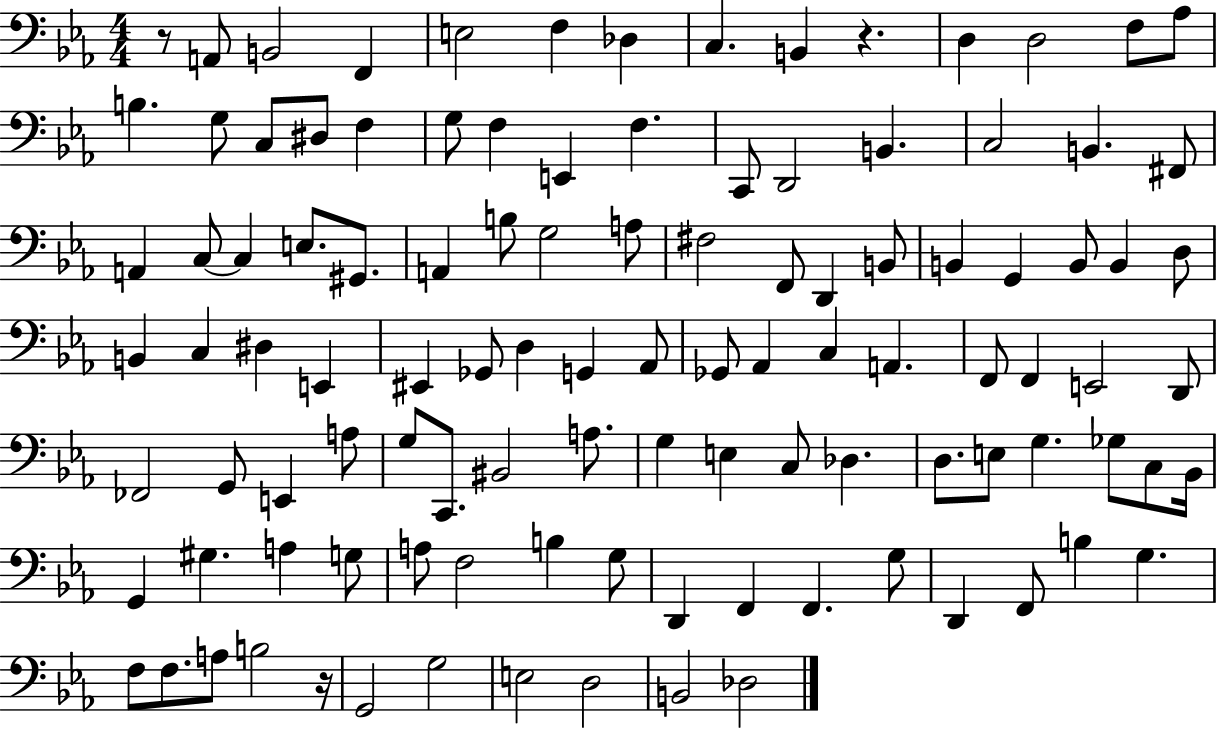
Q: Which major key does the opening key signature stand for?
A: Eb major